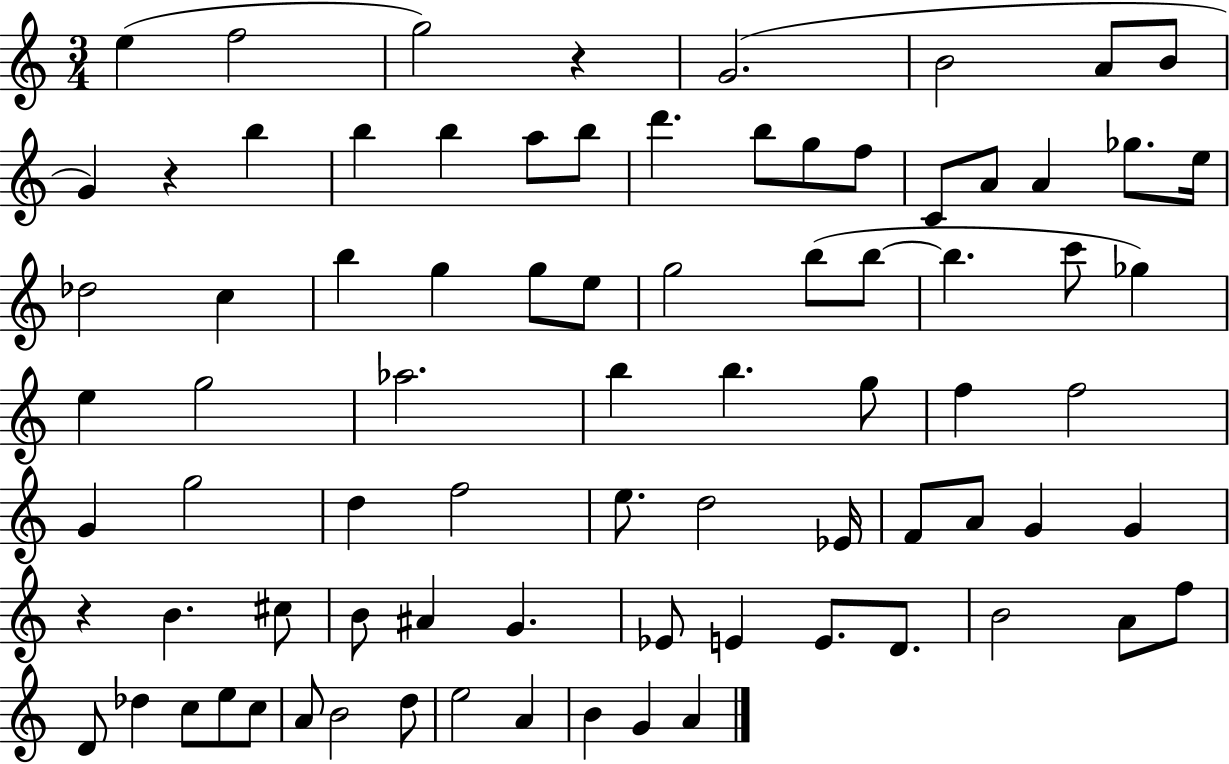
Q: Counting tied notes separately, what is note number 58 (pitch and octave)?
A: G4